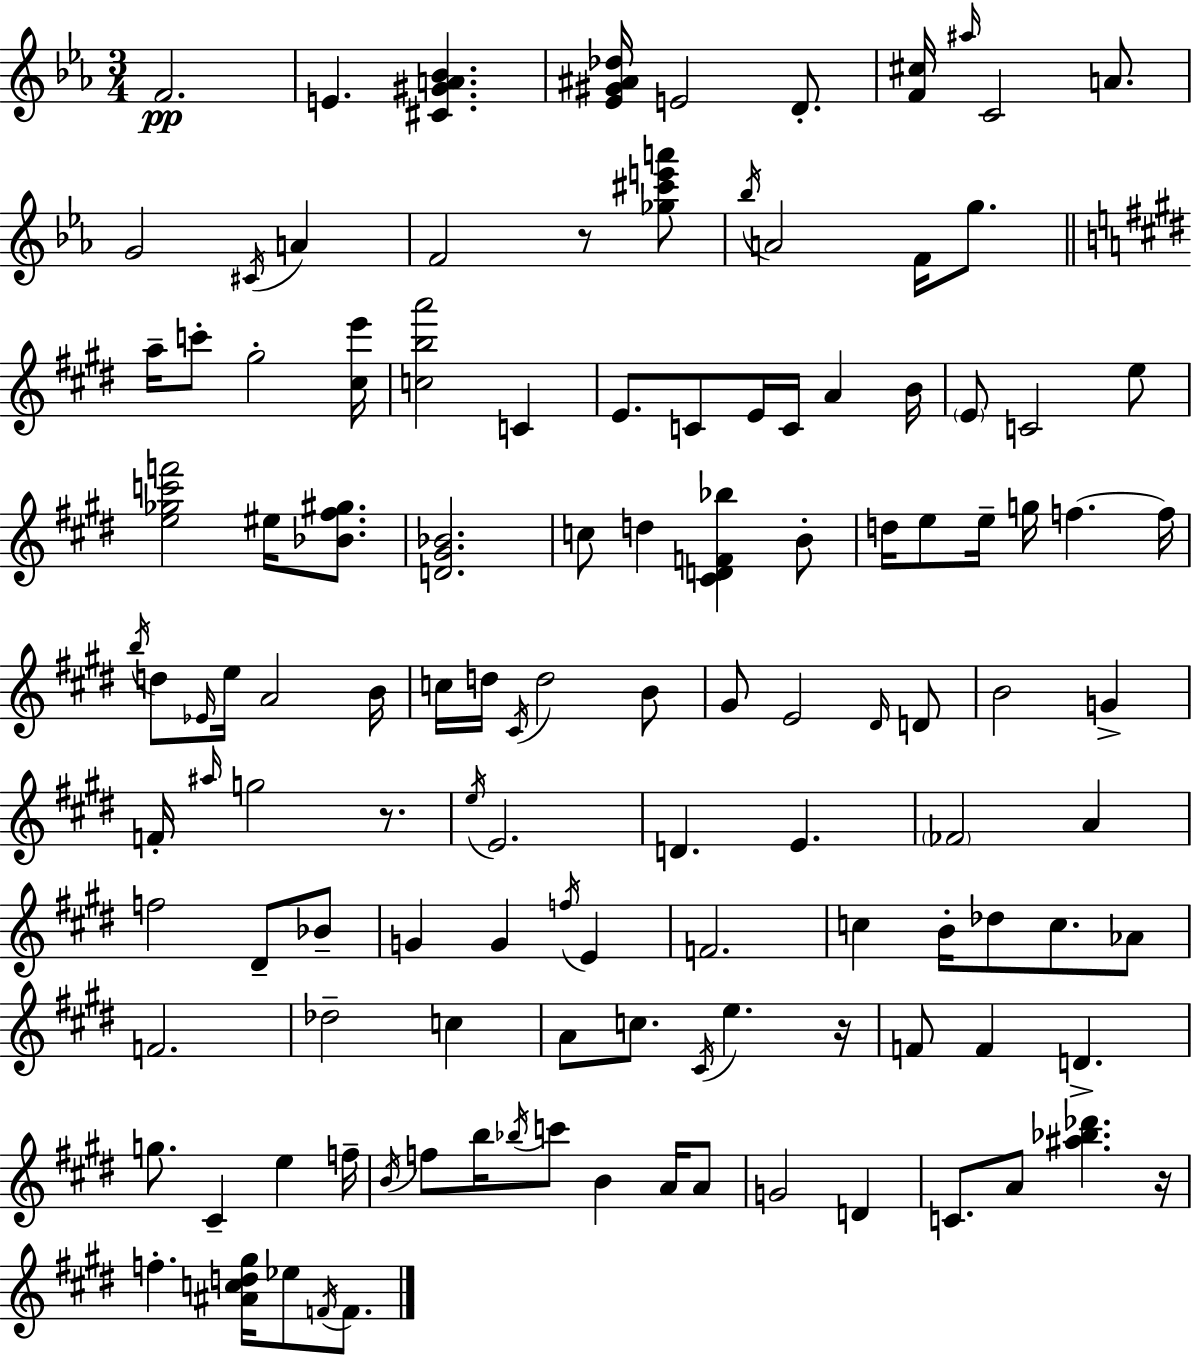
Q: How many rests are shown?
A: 4